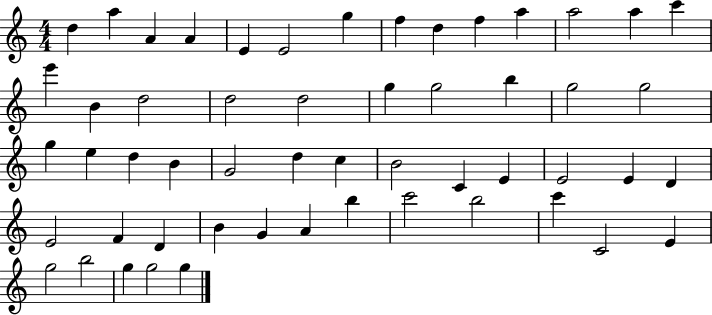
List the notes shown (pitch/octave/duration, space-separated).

D5/q A5/q A4/q A4/q E4/q E4/h G5/q F5/q D5/q F5/q A5/q A5/h A5/q C6/q E6/q B4/q D5/h D5/h D5/h G5/q G5/h B5/q G5/h G5/h G5/q E5/q D5/q B4/q G4/h D5/q C5/q B4/h C4/q E4/q E4/h E4/q D4/q E4/h F4/q D4/q B4/q G4/q A4/q B5/q C6/h B5/h C6/q C4/h E4/q G5/h B5/h G5/q G5/h G5/q